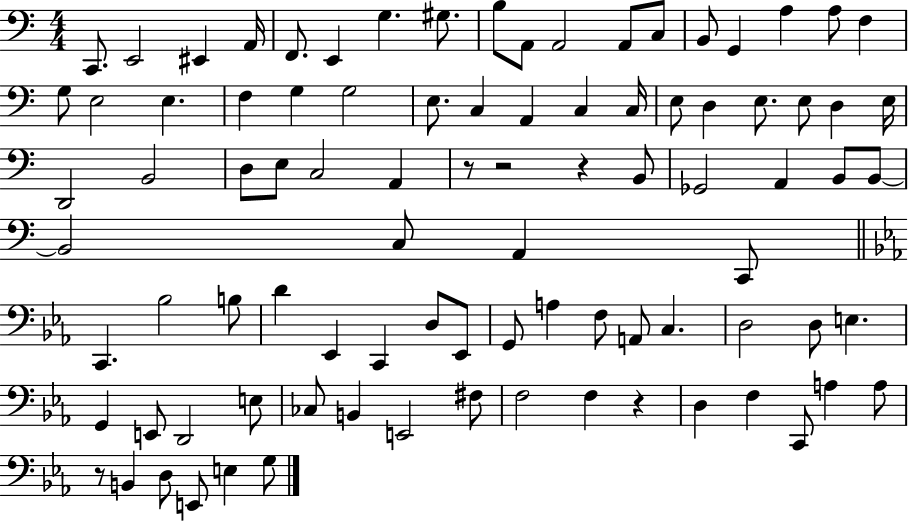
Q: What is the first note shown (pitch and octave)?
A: C2